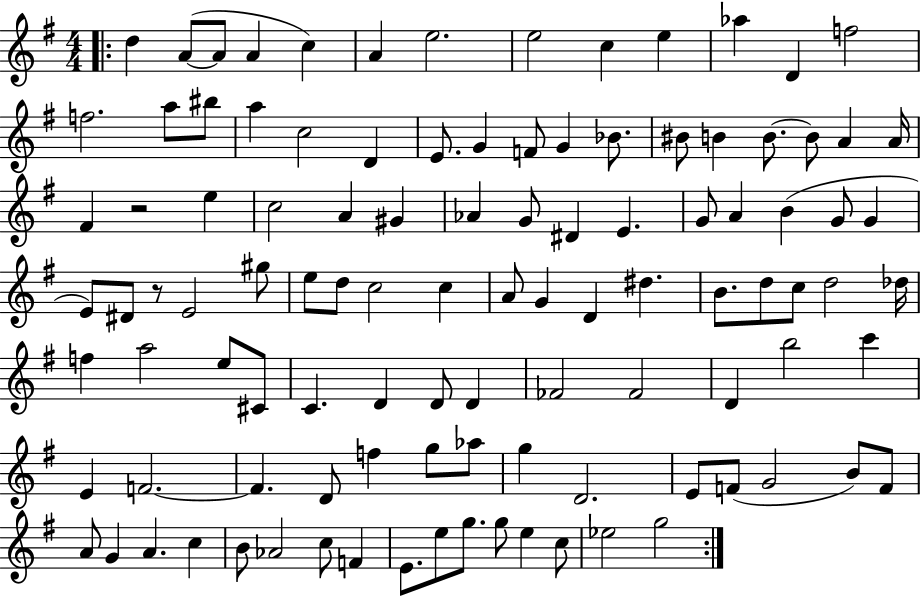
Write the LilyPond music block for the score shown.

{
  \clef treble
  \numericTimeSignature
  \time 4/4
  \key g \major
  \repeat volta 2 { \bar ".|:" d''4 a'8~( a'8 a'4 c''4) | a'4 e''2. | e''2 c''4 e''4 | aes''4 d'4 f''2 | \break f''2. a''8 bis''8 | a''4 c''2 d'4 | e'8. g'4 f'8 g'4 bes'8. | bis'8 b'4 b'8.~ b'8 a'4 a'16 | \break fis'4 r2 e''4 | c''2 a'4 gis'4 | aes'4 g'8 dis'4 e'4. | g'8 a'4 b'4( g'8 g'4 | \break e'8) dis'8 r8 e'2 gis''8 | e''8 d''8 c''2 c''4 | a'8 g'4 d'4 dis''4. | b'8. d''8 c''8 d''2 des''16 | \break f''4 a''2 e''8 cis'8 | c'4. d'4 d'8 d'4 | fes'2 fes'2 | d'4 b''2 c'''4 | \break e'4 f'2.~ | f'4. d'8 f''4 g''8 aes''8 | g''4 d'2. | e'8 f'8( g'2 b'8) f'8 | \break a'8 g'4 a'4. c''4 | b'8 aes'2 c''8 f'4 | e'8. e''8 g''8. g''8 e''4 c''8 | ees''2 g''2 | \break }
}